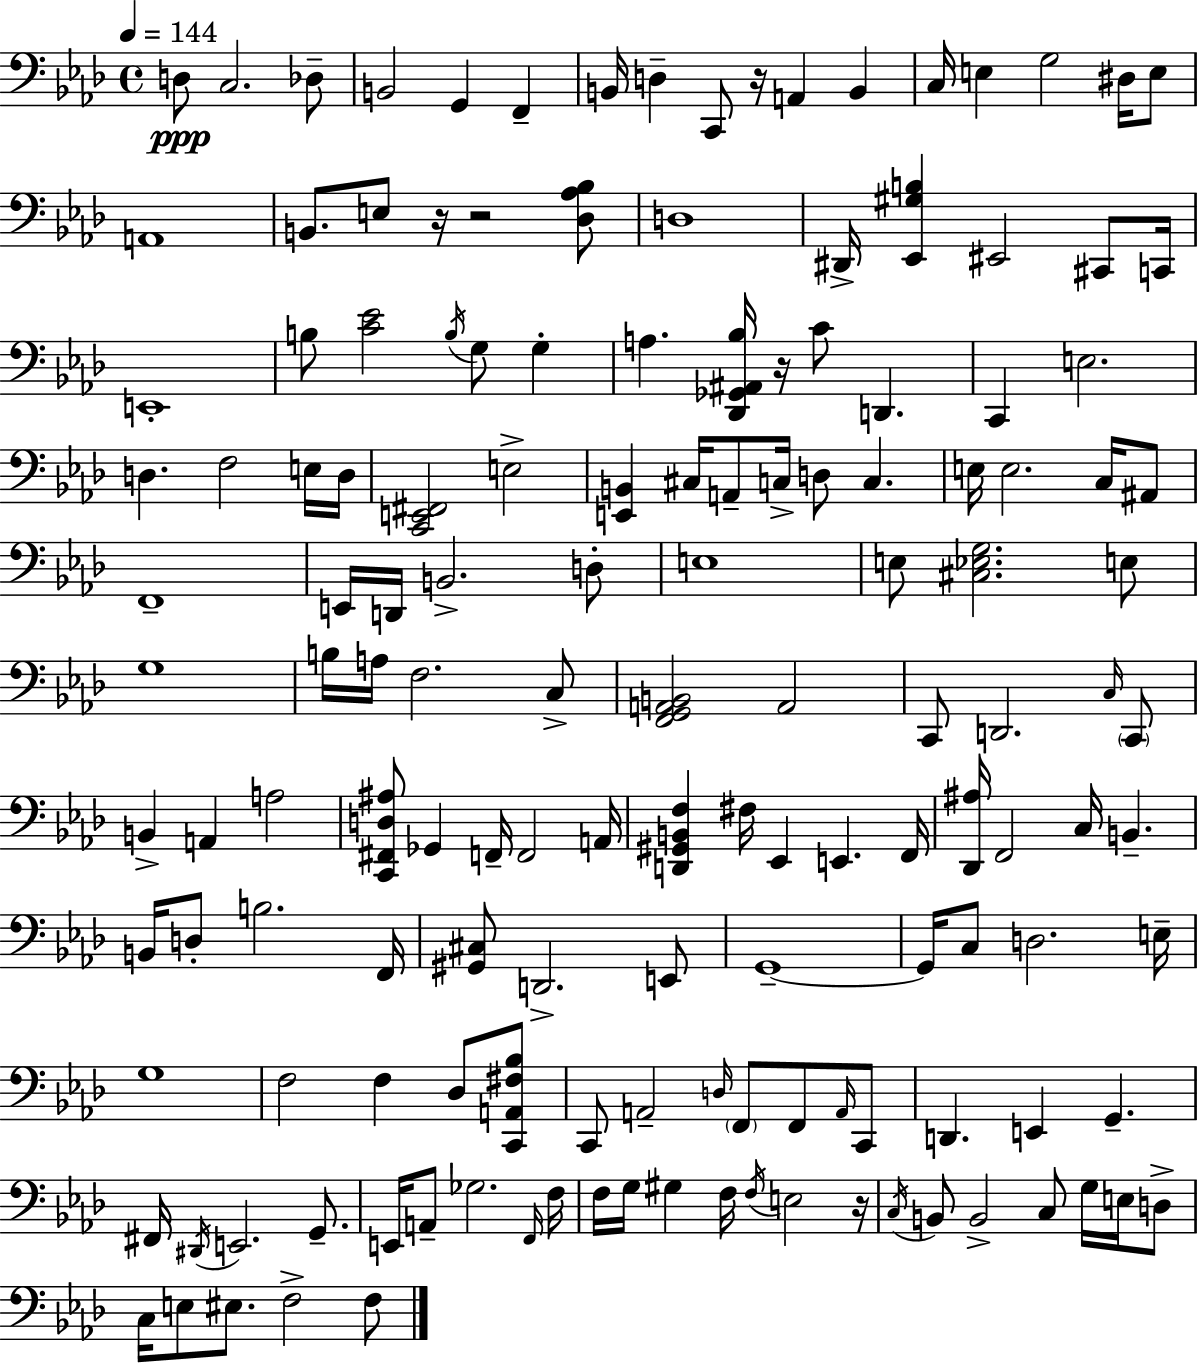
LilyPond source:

{
  \clef bass
  \time 4/4
  \defaultTimeSignature
  \key f \minor
  \tempo 4 = 144
  d8\ppp c2. des8-- | b,2 g,4 f,4-- | b,16 d4-- c,8 r16 a,4 b,4 | c16 e4 g2 dis16 e8 | \break a,1 | b,8. e8 r16 r2 <des aes bes>8 | d1 | dis,16-> <ees, gis b>4 eis,2 cis,8 c,16 | \break e,1-. | b8 <c' ees'>2 \acciaccatura { b16 } g8 g4-. | a4. <des, ges, ais, bes>16 r16 c'8 d,4. | c,4 e2. | \break d4. f2 e16 d16 | <c, e, fis,>2 e2-> | <e, b,>4 cis16 a,8-- c16-> d8 c4. | e16 e2. c16 ais,8 | \break f,1-- | e,16 d,16 b,2.-> d8-. | e1 | e8 <cis ees g>2. e8 | \break g1 | b16 a16 f2. c8-> | <f, g, a, b,>2 a,2 | c,8 d,2. \grace { c16 } \parenthesize c,8 | \break b,4-> a,4 a2 | <c, fis, d ais>8 ges,4 f,16-- f,2 a,16 | <d, gis, b, f>4 fis16 ees,4 e,4. f,16 | <des, ais>16 f,2 c16 b,4.-- | \break b,16 d8-. b2. f,16 | <gis, cis>8 d,2.-> e,8 | g,1--~ | g,16 c8 d2. e16-- | \break g1 | f2 f4 des8 <c, a, fis bes>8 | c,8 a,2-- \grace { d16 } \parenthesize f,8 f,8 \grace { a,16 } c,8 | d,4. e,4 g,4.-- | \break fis,16 \acciaccatura { dis,16 } e,2. g,8.-- | e,16 a,8-- ges2. \grace { f,16 } f16 | f16 g16 gis4 f16 \acciaccatura { f16 } e2 r16 | \acciaccatura { c16 } b,8 b,2-> c8 g16 e16 d8-> | \break c16 e8 eis8. f2-> f8 | \bar "|."
}